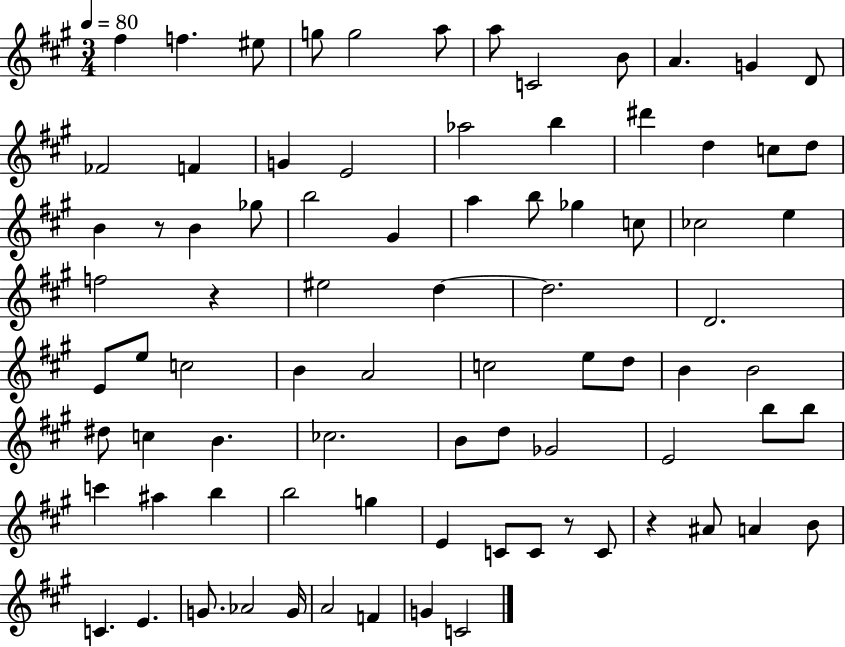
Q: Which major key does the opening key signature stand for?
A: A major